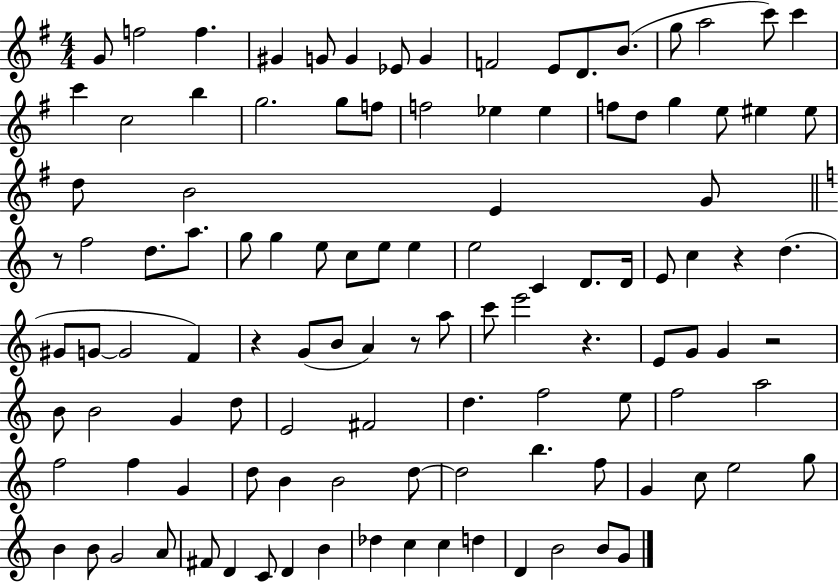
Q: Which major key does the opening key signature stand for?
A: G major